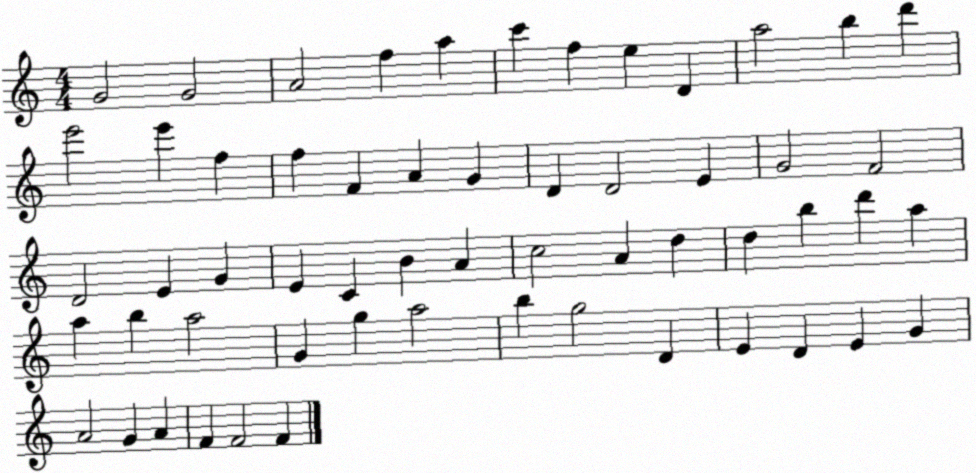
X:1
T:
M:4/4
L:1/8
K:C
G4 G4 | A4 f2 a2 | c'2 f2 e2 D2 | a4 b2 d'2 |
e'4 e'2 f2 | f2 F2 A2 G2 | D2 D4 E2 | G4 F4 |
D4 E2 G2 | E2 C2 B2 A2 | c4 A2 d2 | d2 b2 d'2 a2 |
a2 b2 a4 | G2 g2 a4 | b2 g4 D2 | E2 D2 E2 G2 |
A4 G2 A2 | F2 F4 F2 |]